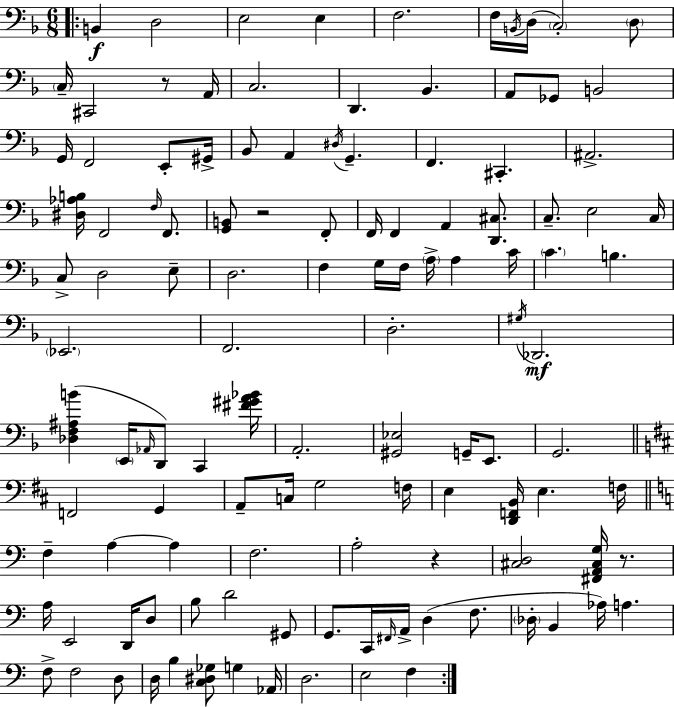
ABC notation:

X:1
T:
M:6/8
L:1/8
K:Dm clef=bass
|: !f!=B,,2 D,4 | E,4 E,2 | F,6 | F,/2 {/=B,,/2} (D,/2 .C,4) D, |
!tenuto!C,/2 ^C,,4 z A,,/2 | C,6 | D,,3 B,,3 | A,, _G,, =B,,4 |
G,,/2 F,,4 .E,, !accent!^G,,/2 | B,, A,,2 {/^D,/2} !tenuto!G,,3 | F,,3 .^C,,3 | !accent!^A,,6 |
[^D,_A,=B,]/2 F,,4 {F,/2} F,,3/2 | [G,,=B,,] z4 .F,, | F,,/2 F,,2 A,,2 [D,,^C,]3/2 | !tenuto!C,3/2 E,4 C,/2 |
!accent!C, D,4 !tenuto!E, | D,6 | F,2 G,/2 F,/2 !accent!A,/2 A,2 C/2 | C3 =B,3 |
_E,,6 | F,,6 | .D,6 | {/^G,/2} !mf!_D,,6 |
([_D,F,^A,=B]2 E,,/2 {_A,,/2} =D,,) C,,2 [^F^G=A_B]/2 | .A,,6 | [^G,,_E,]4 !tenuto!=G,,/2 =E,,3/2 | G,,6 ||
K:D clef=bass
=F,,4 G,,2 | !tenuto!A,, =C,/2 G,4 =F,/2 | E,2 [D,,=F,,B,,]/2 E,3 =F,/2 ||
K:C clef=bass
!tenuto!F,2 A,2- A,2 | F,6 | .A,4 z2 | [^C,D,]4 [^F,,A,,^C,G,]/2 z3/2 |
A,/2 E,,4 D,,/2 D, | B, D4 ^G,, | G,,3/2 C,,/2 {^F,,/2} !accent!A,,/2 (D,2 =F,3/2 | ._D,/2 B,,2 _A,/2) =A,3 |
!accent!F, F,4 D, | D,/2 B,2 [C,^D,_G,] =G,2 _A,,/2 | D,6 | E,4 F,2 :|